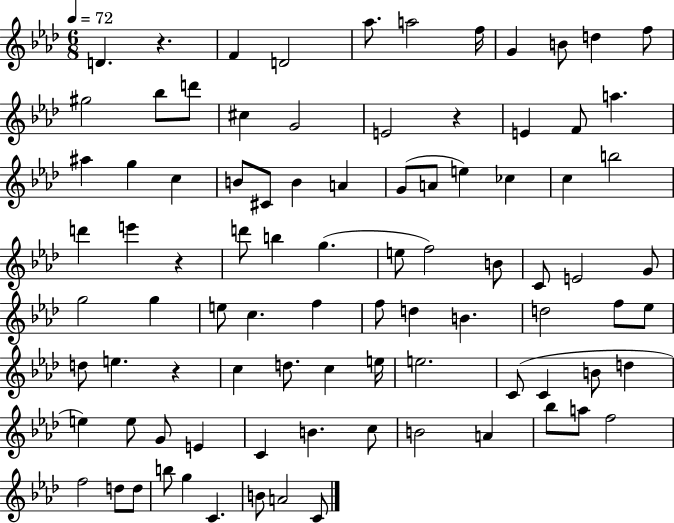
D4/q. R/q. F4/q D4/h Ab5/e. A5/h F5/s G4/q B4/e D5/q F5/e G#5/h Bb5/e D6/e C#5/q G4/h E4/h R/q E4/q F4/e A5/q. A#5/q G5/q C5/q B4/e C#4/e B4/q A4/q G4/e A4/e E5/q Cb5/q C5/q B5/h D6/q E6/q R/q D6/e B5/q G5/q. E5/e F5/h B4/e C4/e E4/h G4/e G5/h G5/q E5/e C5/q. F5/q F5/e D5/q B4/q. D5/h F5/e Eb5/e D5/e E5/q. R/q C5/q D5/e. C5/q E5/s E5/h. C4/e C4/q B4/e D5/q E5/q E5/e G4/e E4/q C4/q B4/q. C5/e B4/h A4/q Bb5/e A5/e F5/h F5/h D5/e D5/e B5/e G5/q C4/q. B4/e A4/h C4/e